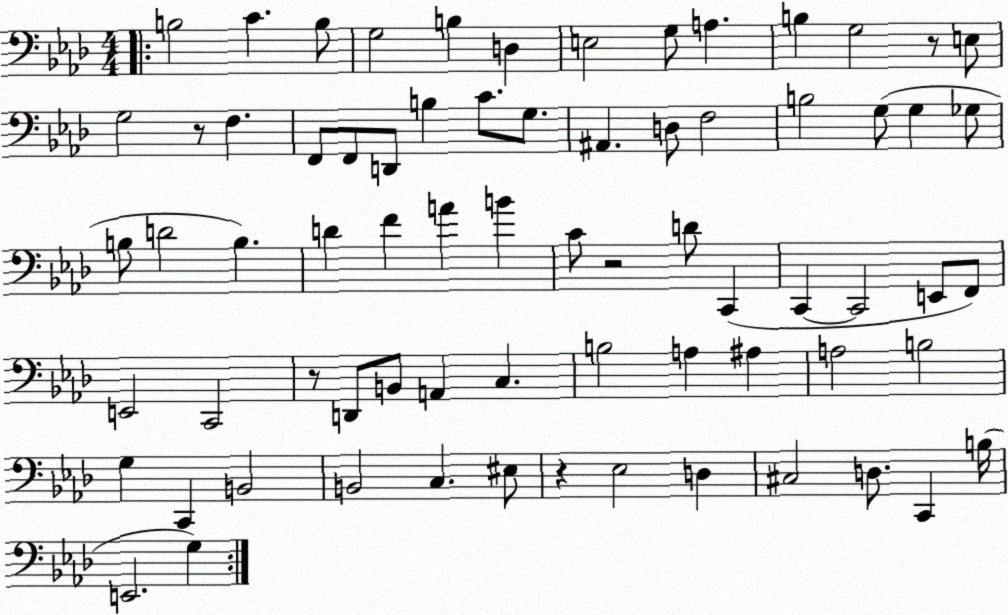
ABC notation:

X:1
T:
M:4/4
L:1/8
K:Ab clef=bass
|: =B,4 C3 =B, | G,4 =B,2 =D,2 | =E,4 G, =A,3 | =B,2 G,4 z =E, |
G,4 z F,3 | F,, F,, =D,, =B,2 C3/2 G,3/2 | ^A,,3 =D, F,4 | =B,4 (G, G,2 _G, |
=B, =D4 =B,3) | =D2 F2 =A2 =B2 | C z4 =D (C,,2 | C,,2- C,,4 =E,, F,,) |
=E,,4 C,,4 | z =D,, =B,, =A,,2 C,3 | =B,4 =A,2 ^A,2 | =A,4 =B,4 |
G,2 C,,2 =B,,4 | =B,,4 C,3 ^E, | z2 E,4 =D,2 | ^C,4 =D,3/2 =C,,2 (=B,/2 |
=E,,6 G,2) :|